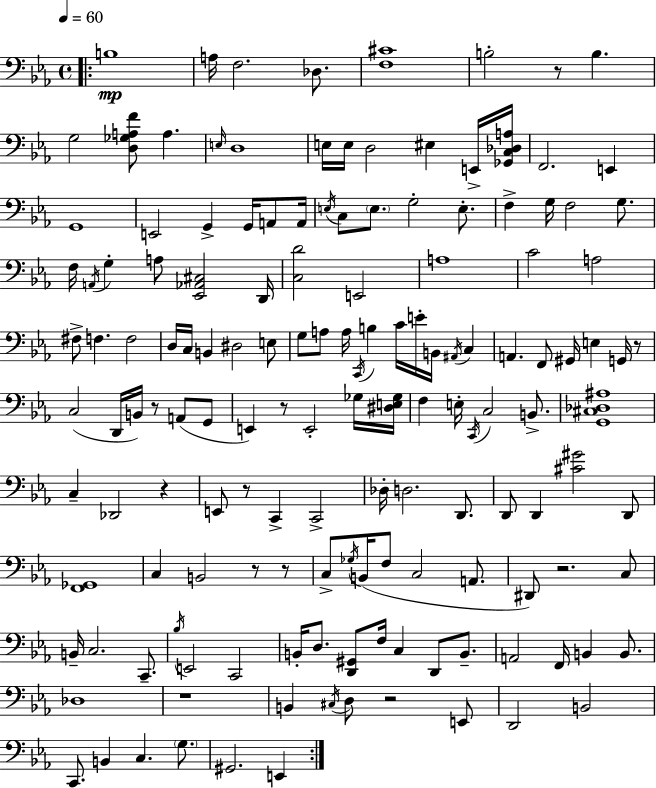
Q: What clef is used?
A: bass